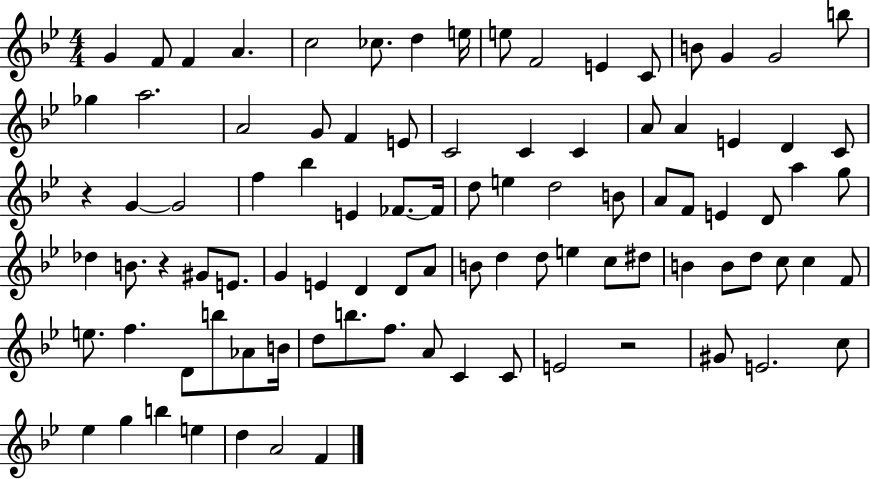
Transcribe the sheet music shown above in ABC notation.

X:1
T:
M:4/4
L:1/8
K:Bb
G2 F F2 A3 | c4 _c3/2 d2 =e/2 | =e F4 =E2 C | =B G2 G4 =b |
_g2 a6 | A4 G F2 =E | C4 C2 C2 | A A2 =E2 D2 C |
z2 G2- G4 | f2 b2 =E2 _F3/2- _F/2 | d =e2 d4 =B | A F =E2 D a2 g |
_d2 =B3/2 z2 ^G =E3/2 | G2 =E2 D2 D A | =B d2 d =e2 c ^d | =B2 =B d c c2 F |
=e3/2 f3 D =b _A =B/2 | d =b3/2 f3/2 A C2 C | =E4 z4 | ^G =E6 c |
e2 g2 =b2 =e2 | d2 A4 F2 |]